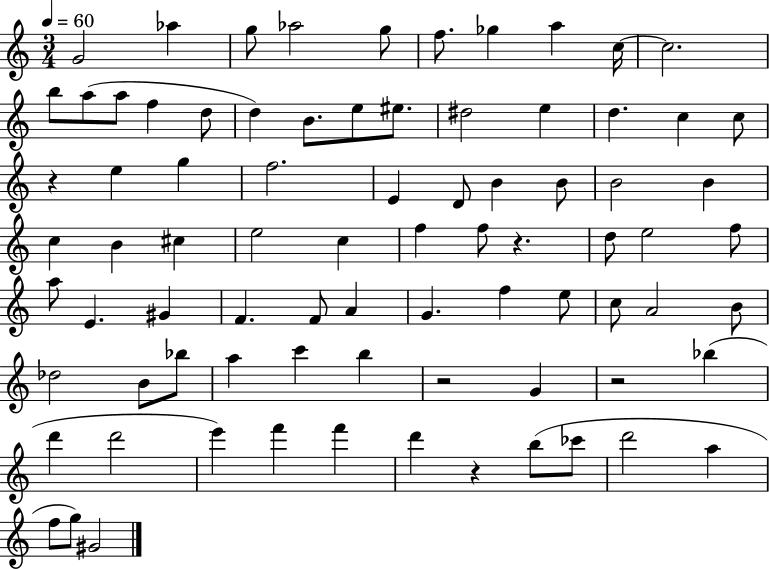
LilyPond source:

{
  \clef treble
  \numericTimeSignature
  \time 3/4
  \key c \major
  \tempo 4 = 60
  g'2 aes''4 | g''8 aes''2 g''8 | f''8. ges''4 a''4 c''16~ | c''2. | \break b''8 a''8( a''8 f''4 d''8 | d''4) b'8. e''8 eis''8. | dis''2 e''4 | d''4. c''4 c''8 | \break r4 e''4 g''4 | f''2. | e'4 d'8 b'4 b'8 | b'2 b'4 | \break c''4 b'4 cis''4 | e''2 c''4 | f''4 f''8 r4. | d''8 e''2 f''8 | \break a''8 e'4. gis'4 | f'4. f'8 a'4 | g'4. f''4 e''8 | c''8 a'2 b'8 | \break des''2 b'8 bes''8 | a''4 c'''4 b''4 | r2 g'4 | r2 bes''4( | \break d'''4 d'''2 | e'''4) f'''4 f'''4 | d'''4 r4 b''8( ces'''8 | d'''2 a''4 | \break f''8 g''8) gis'2 | \bar "|."
}